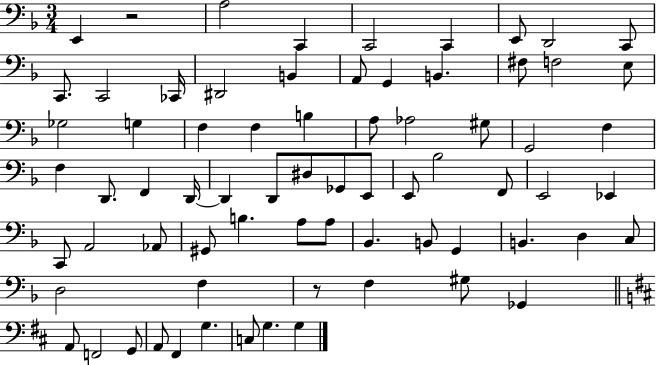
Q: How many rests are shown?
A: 2